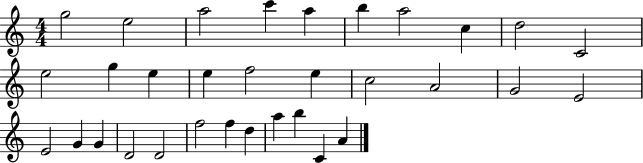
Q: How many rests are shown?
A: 0